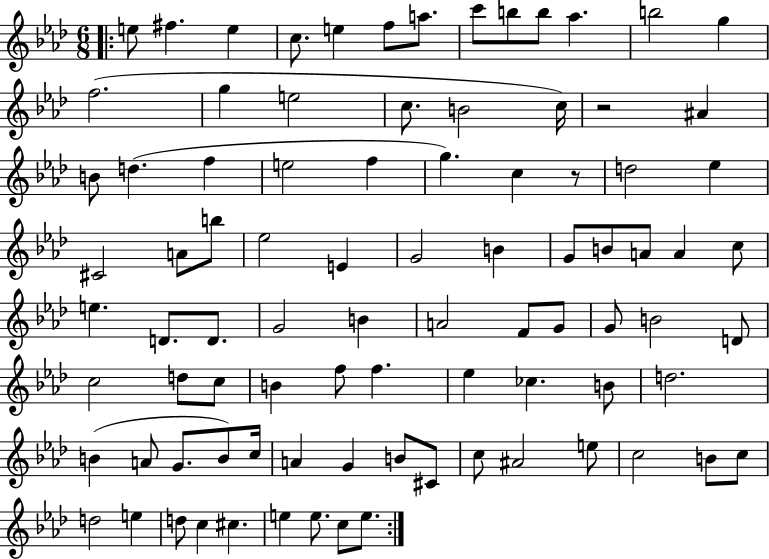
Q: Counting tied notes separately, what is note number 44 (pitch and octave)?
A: D4